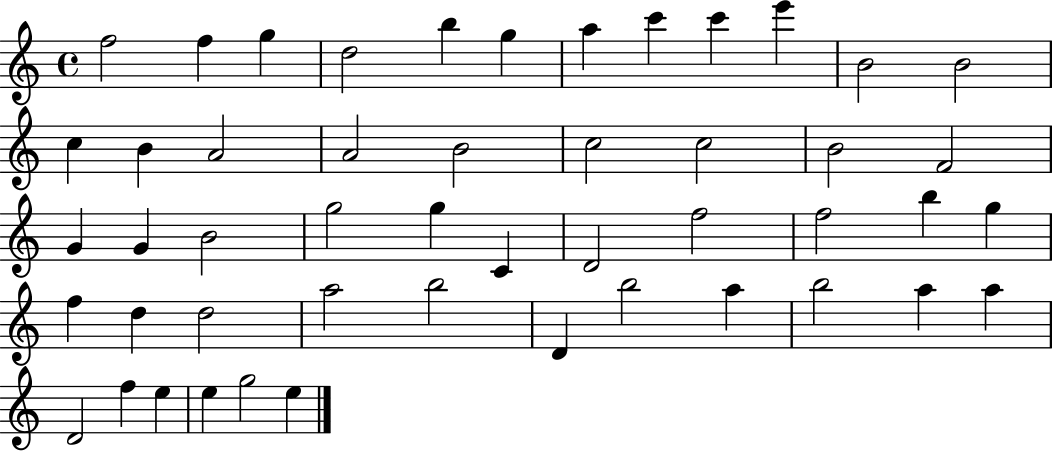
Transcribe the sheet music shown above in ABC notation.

X:1
T:
M:C
L:1/8
K:C
f4 f2 g2 | d4 b2 g2 | a2 c'2 c'2 e'2 | B4 B4 |
c2 B2 A4 | A4 B4 | c4 c4 | B4 F4 |
G2 G2 B4 | g4 g2 C2 | D4 f4 | f4 b2 g2 |
f2 d2 d4 | a4 b4 | D2 b4 a2 | b4 a2 a2 |
D4 f2 e2 | e2 g4 e2 |]